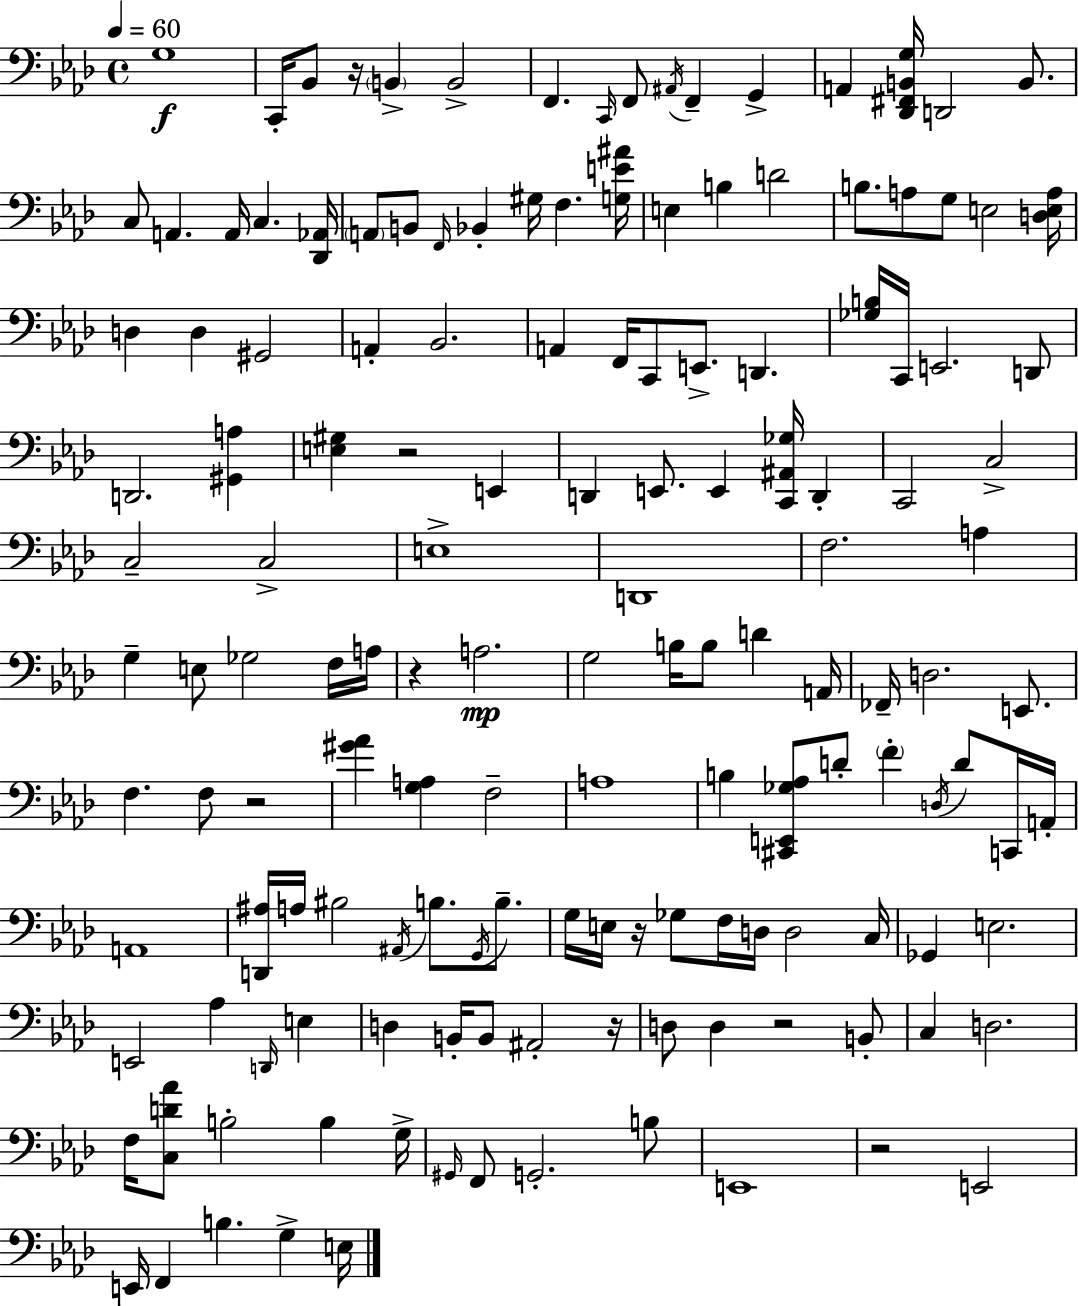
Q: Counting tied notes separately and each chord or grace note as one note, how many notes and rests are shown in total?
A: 148